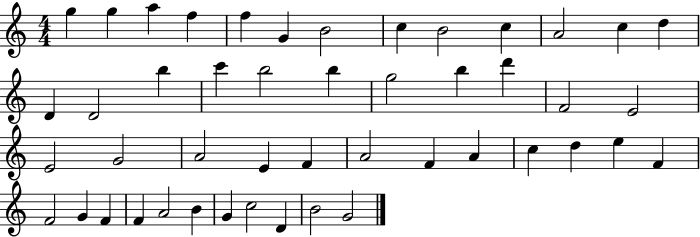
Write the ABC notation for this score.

X:1
T:
M:4/4
L:1/8
K:C
g2 g2 a2 f2 | f2 G2 B4 | c2 B4 c2 | A4 c2 d2 |
D2 D4 b2 | c'2 b4 b2 | g4 b2 d'2 | F4 E4 |
E4 G4 | A4 E2 F2 | A4 F2 A2 | c2 d2 e2 F2 |
F4 G2 F2 | F2 A4 B2 | G2 c4 D2 | B4 G4 |]